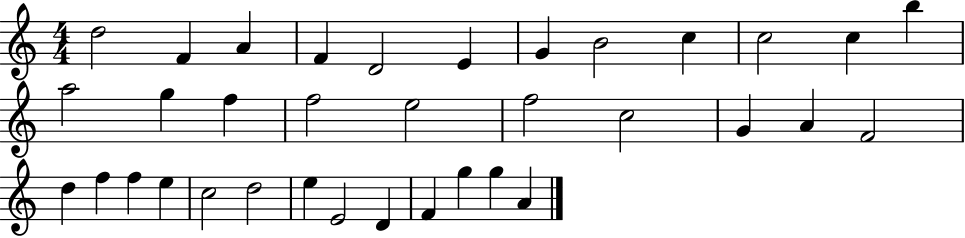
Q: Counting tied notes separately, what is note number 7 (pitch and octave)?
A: G4